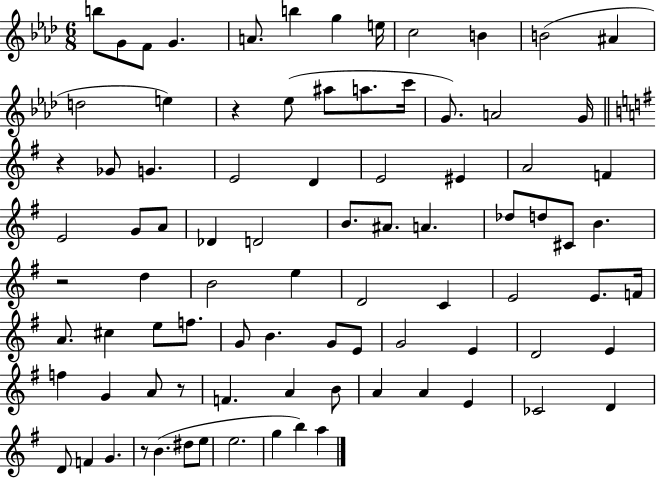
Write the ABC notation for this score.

X:1
T:
M:6/8
L:1/8
K:Ab
=b G F G3 | =A3/2 =b2 g2 =e/2 | c4 =B2 | (=B4 ^A2 |
=d4 =e2) | z2 (e ^a =a3/2 c'/2 | G3/2) =A4 G/2 ||
K:G
z2 _G =G3 | E4 D2 | E4 ^E2 | A4 =F2 |
E4 G A | _D2 =D4 | B3/2 ^A3/2 =A3 | _d =d ^C B3 |
z4 d2 | B4 e2 | D4 C2 | E4 E3/2 =F/2 |
A3/2 ^c2 e =f3/2 | G B3 G E | G4 E2 | D4 E2 |
=f2 G2 A z | =F3 A2 B | A2 A2 E2 | _C4 D2 |
D =F2 G3 | z (B3 ^d e | e6 | g2 b2) a2 |]